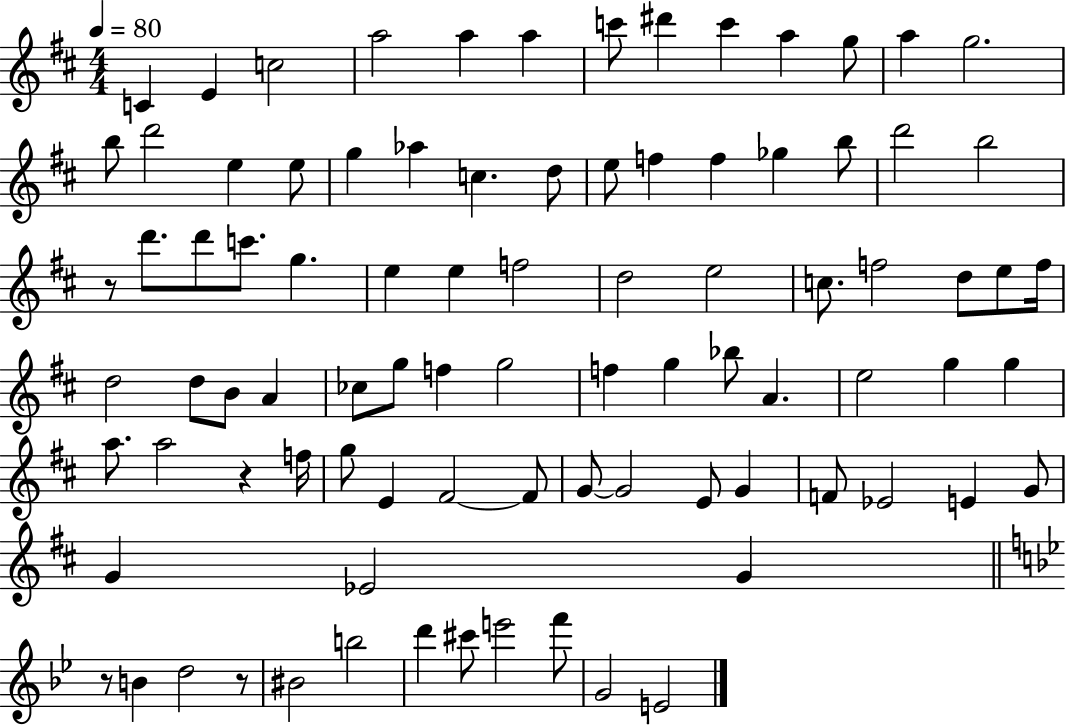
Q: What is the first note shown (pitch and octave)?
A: C4